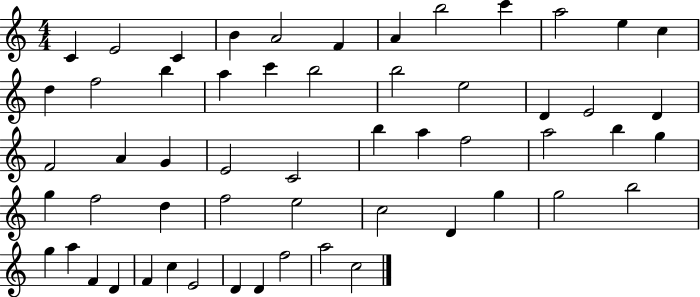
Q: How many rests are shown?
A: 0